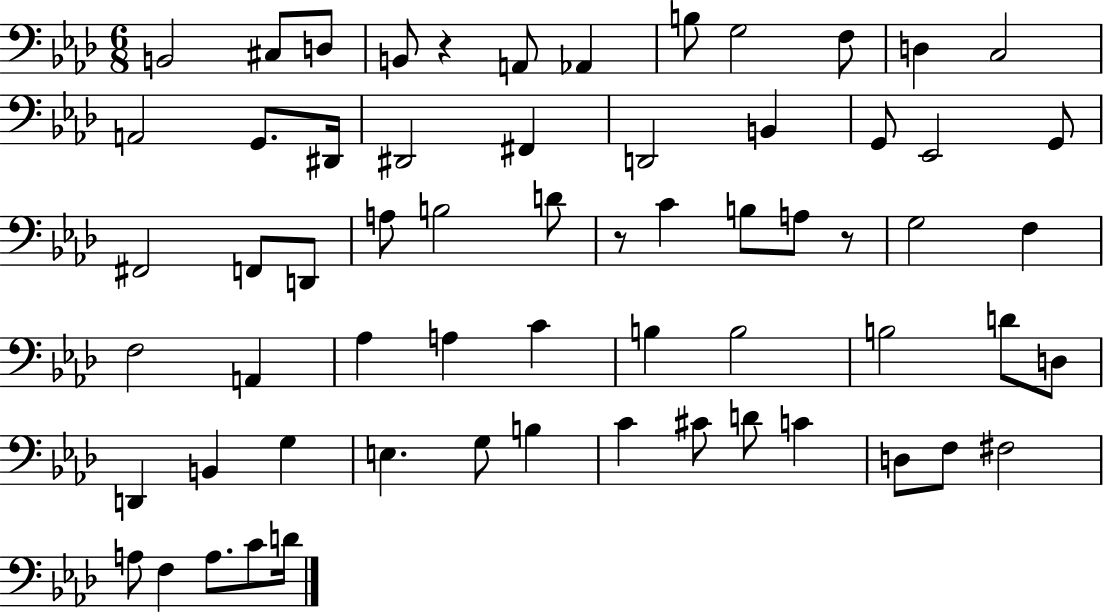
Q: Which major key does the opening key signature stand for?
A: Ab major